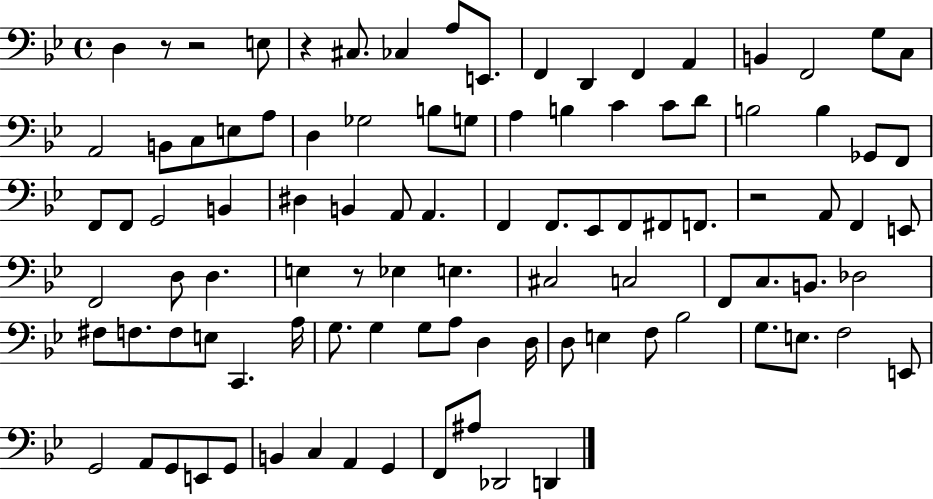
D3/q R/e R/h E3/e R/q C#3/e. Cb3/q A3/e E2/e. F2/q D2/q F2/q A2/q B2/q F2/h G3/e C3/e A2/h B2/e C3/e E3/e A3/e D3/q Gb3/h B3/e G3/e A3/q B3/q C4/q C4/e D4/e B3/h B3/q Gb2/e F2/e F2/e F2/e G2/h B2/q D#3/q B2/q A2/e A2/q. F2/q F2/e. Eb2/e F2/e F#2/e F2/e. R/h A2/e F2/q E2/e F2/h D3/e D3/q. E3/q R/e Eb3/q E3/q. C#3/h C3/h F2/e C3/e. B2/e. Db3/h F#3/e F3/e. F3/e E3/e C2/q. A3/s G3/e. G3/q G3/e A3/e D3/q D3/s D3/e E3/q F3/e Bb3/h G3/e. E3/e. F3/h E2/e G2/h A2/e G2/e E2/e G2/e B2/q C3/q A2/q G2/q F2/e A#3/e Db2/h D2/q